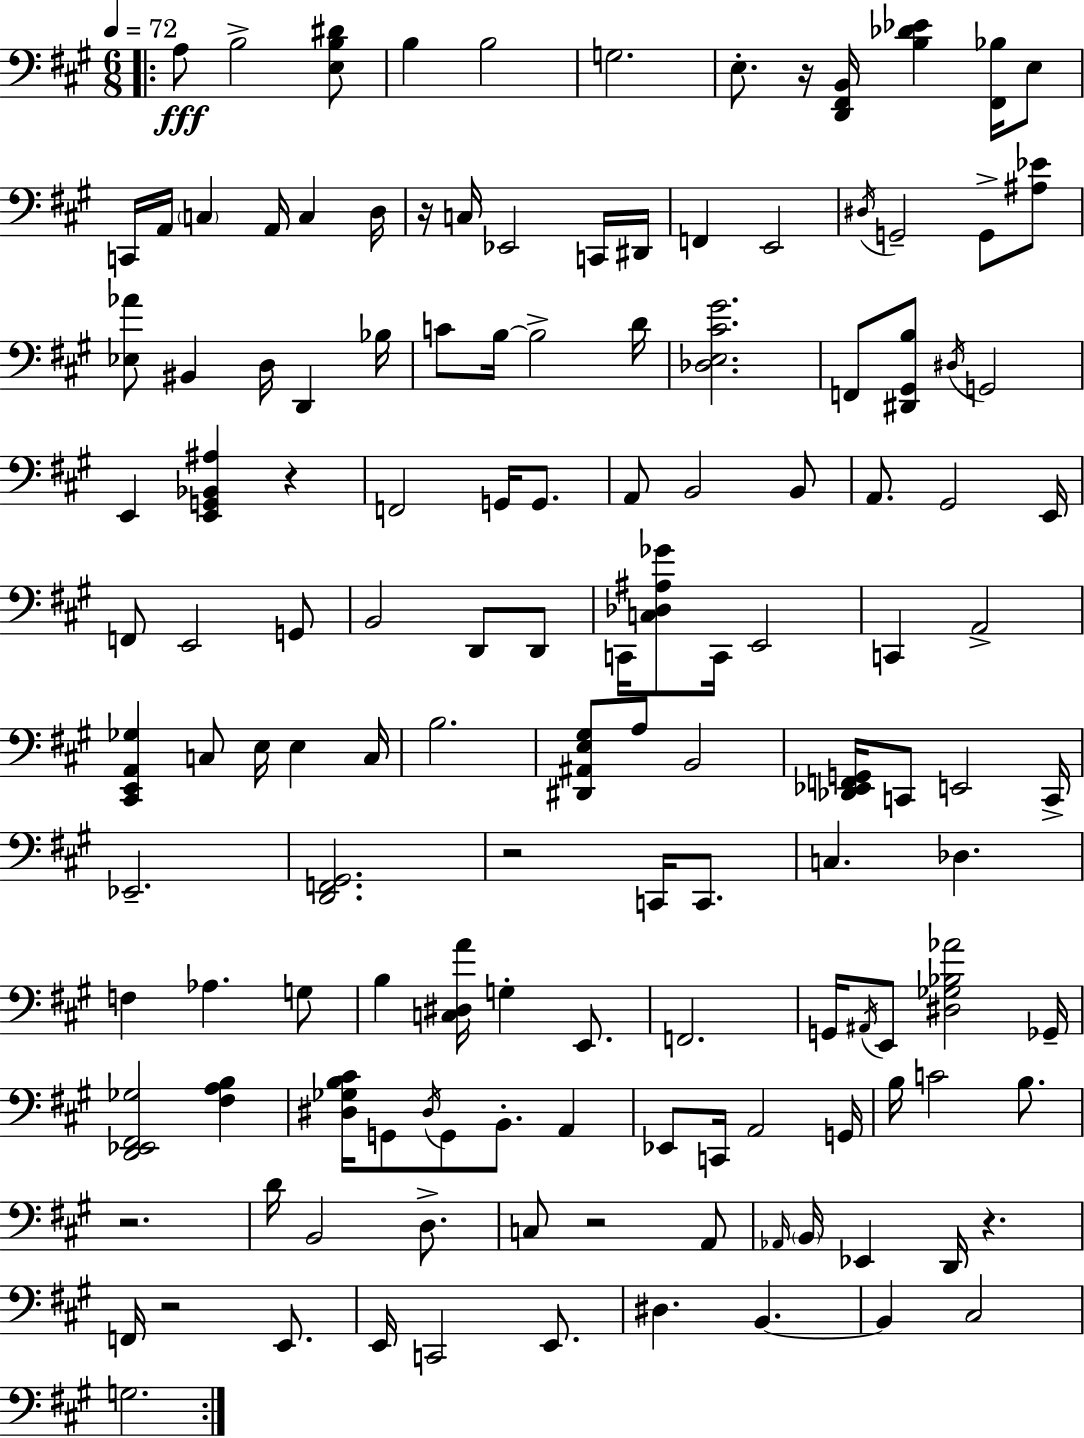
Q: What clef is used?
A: bass